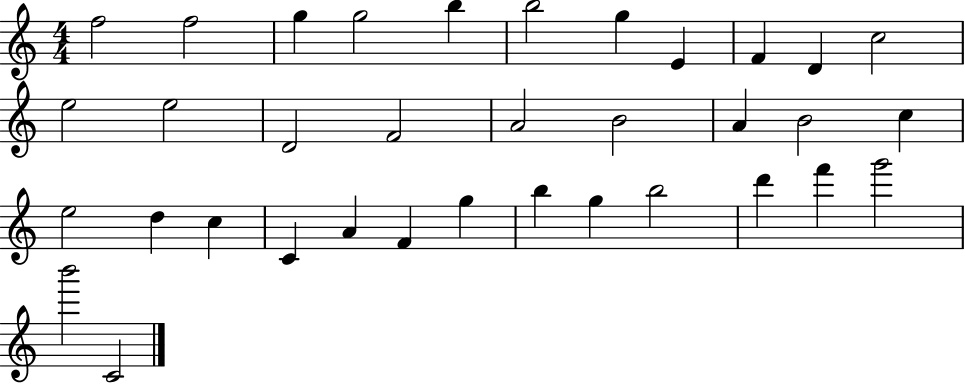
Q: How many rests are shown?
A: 0